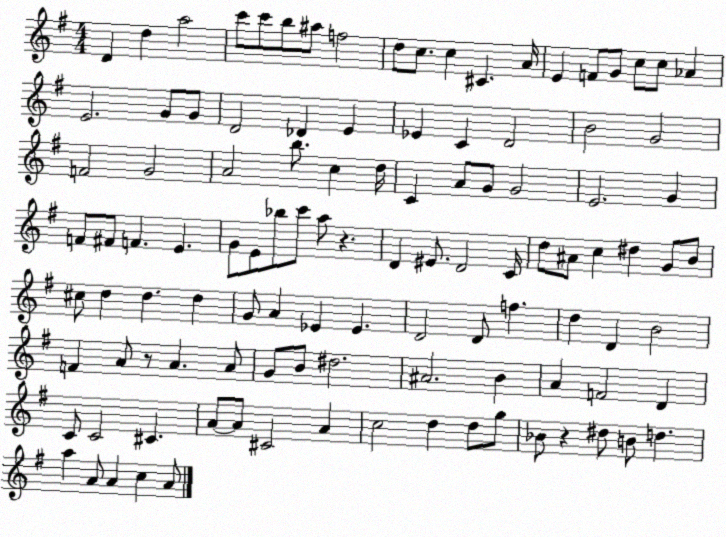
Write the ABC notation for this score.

X:1
T:
M:4/4
L:1/8
K:G
D2 d2 a4 | c' c' b ^a =f4 | d c3/2 c2 ^C3 A/2 | E2 =F G c c _A2 |
E6 G G | D4 _D2 E2 | _E2 C2 D4 | B4 G4 |
=F4 G4 | A4 b3/2 c2 d/2 | C2 A G G4 | E6 G2 |
=F ^F =F3 E3 | G E _b c' a z3 | D2 ^E3/2 D4 C/2 | d ^A c2 ^d2 G B |
^c d2 d3 d2 | G A2 _E2 _E3 | D4 D =f3 | d2 D2 B4 |
=F2 A z A3 A | G B ^d6 | ^A6 B2 | A2 =F4 D2 |
C C4 ^C3 | A- A ^C4 A2 | c4 d2 d g | _B z2 ^d =B =d3 |
a2 A A2 c2 A |]